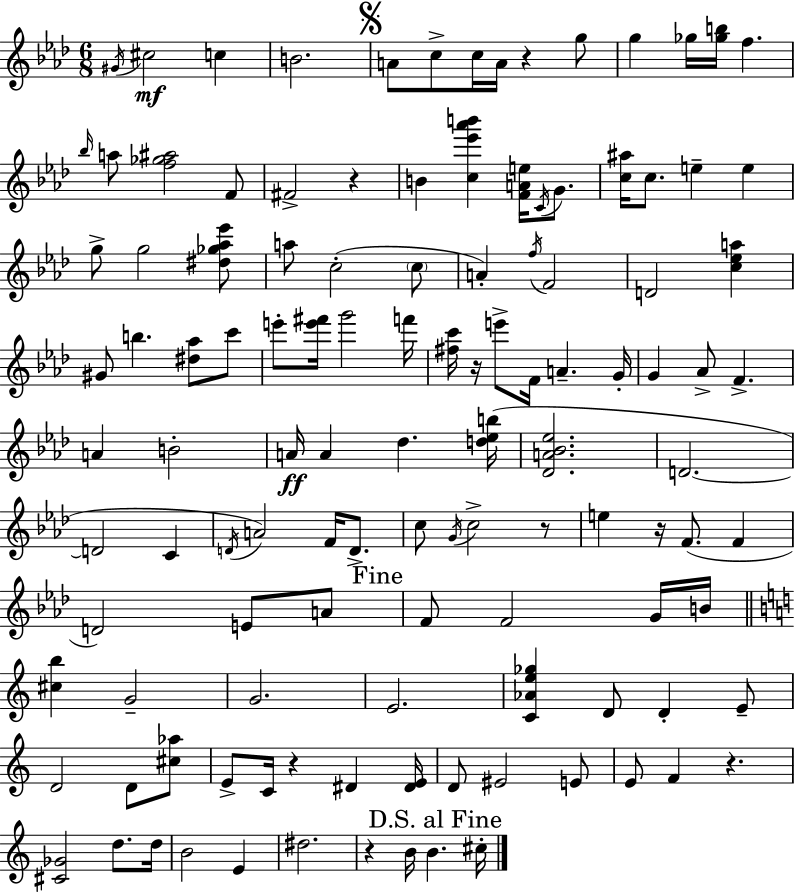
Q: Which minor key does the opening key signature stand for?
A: F minor